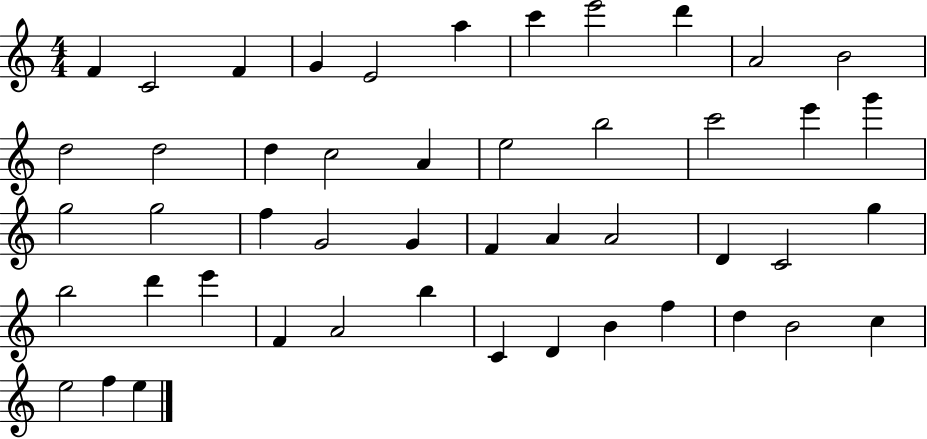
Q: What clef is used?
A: treble